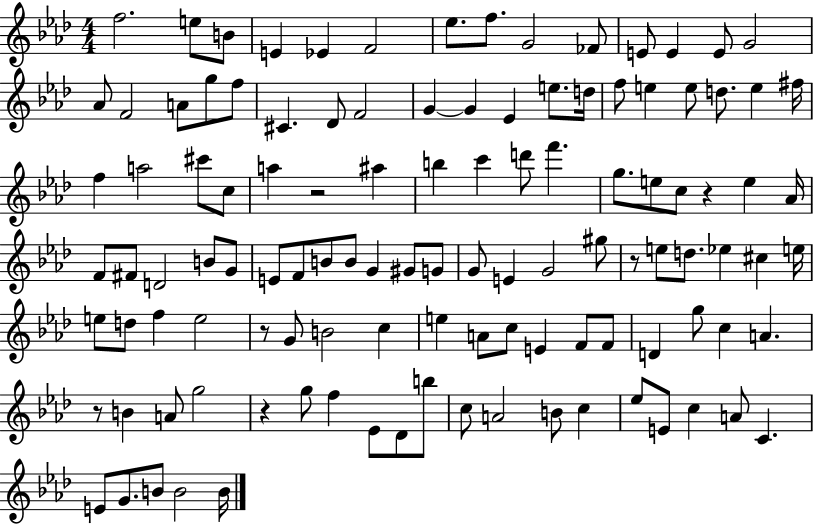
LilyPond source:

{
  \clef treble
  \numericTimeSignature
  \time 4/4
  \key aes \major
  f''2. e''8 b'8 | e'4 ees'4 f'2 | ees''8. f''8. g'2 fes'8 | e'8 e'4 e'8 g'2 | \break aes'8 f'2 a'8 g''8 f''8 | cis'4. des'8 f'2 | g'4~ g'4 ees'4 e''8. d''16 | f''8 e''4 e''8 d''8. e''4 fis''16 | \break f''4 a''2 cis'''8 c''8 | a''4 r2 ais''4 | b''4 c'''4 d'''8 f'''4. | g''8. e''8 c''8 r4 e''4 aes'16 | \break f'8 fis'8 d'2 b'8 g'8 | e'8 f'8 b'8 b'8 g'4 gis'8 g'8 | g'8 e'4 g'2 gis''8 | r8 e''8 d''8. ees''4 cis''4 e''16 | \break e''8 d''8 f''4 e''2 | r8 g'8 b'2 c''4 | e''4 a'8 c''8 e'4 f'8 f'8 | d'4 g''8 c''4 a'4. | \break r8 b'4 a'8 g''2 | r4 g''8 f''4 ees'8 des'8 b''8 | c''8 a'2 b'8 c''4 | ees''8 e'8 c''4 a'8 c'4. | \break e'8 g'8. b'8 b'2 b'16 | \bar "|."
}